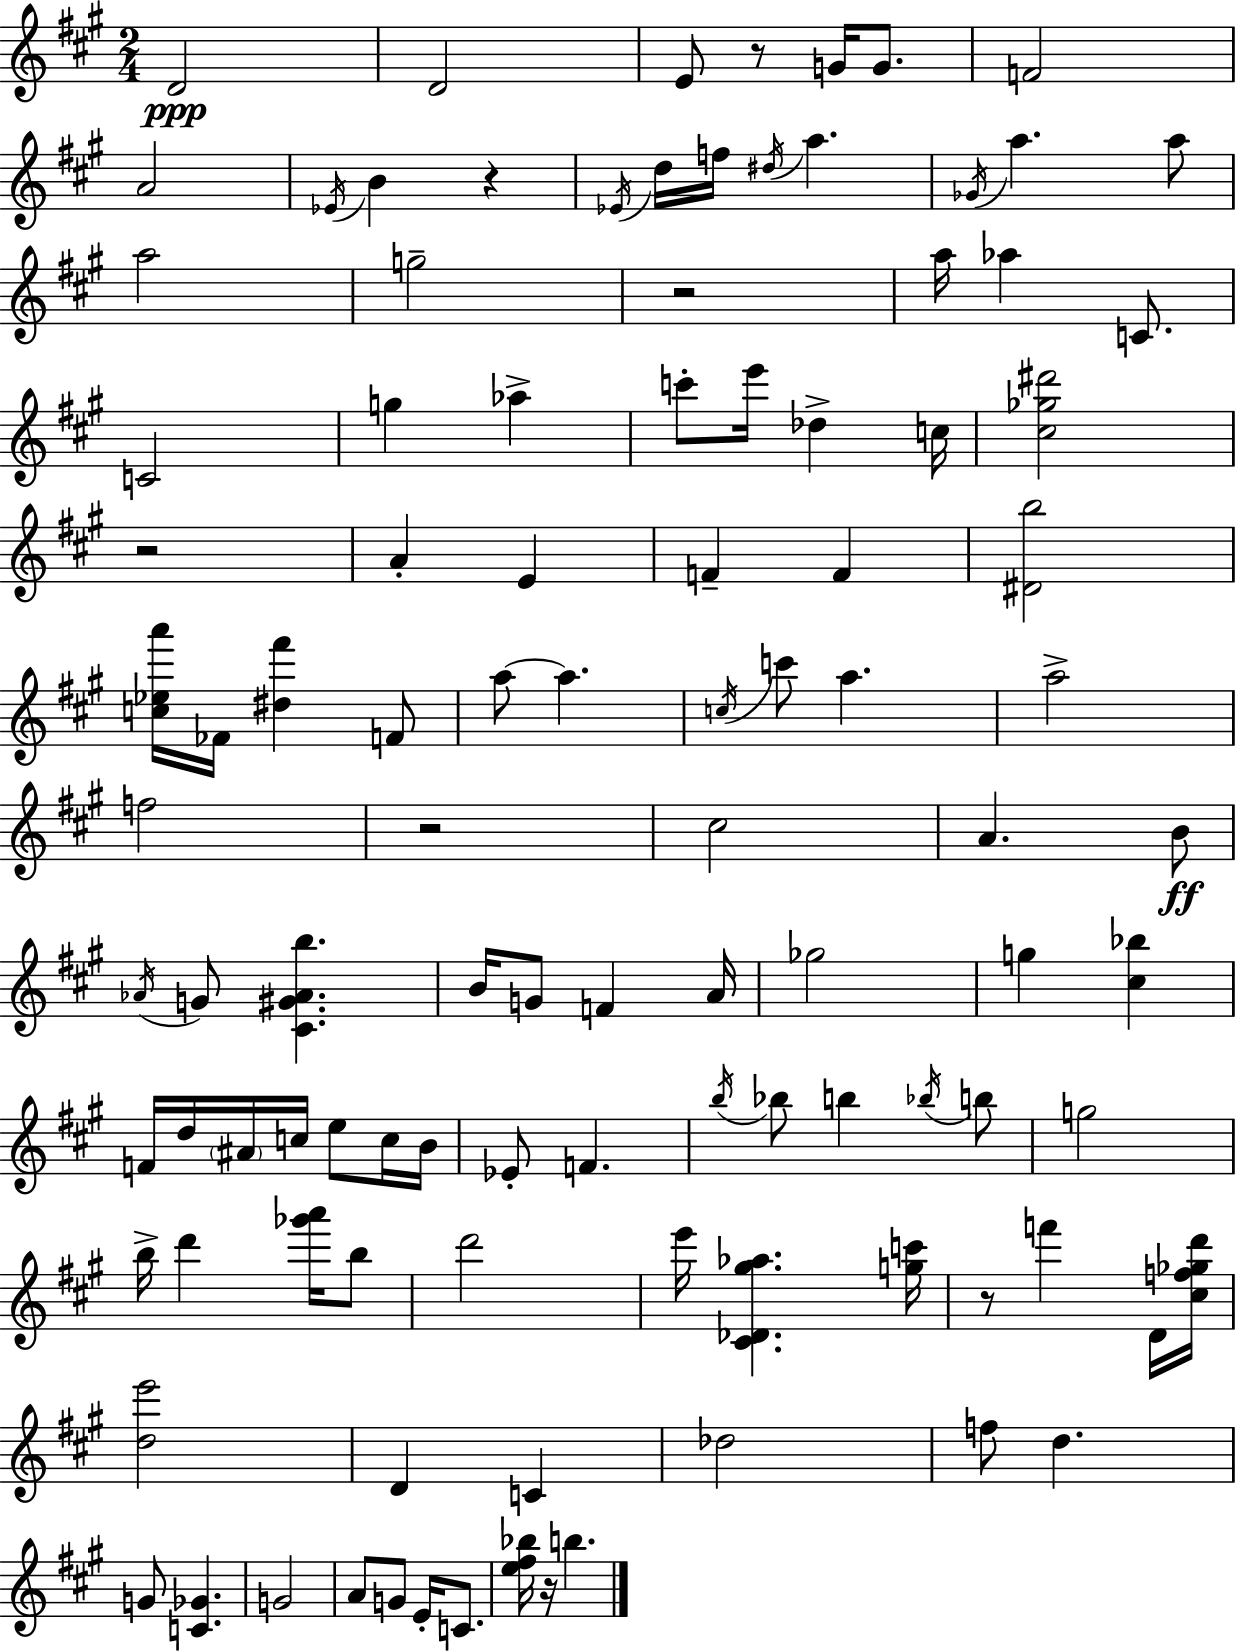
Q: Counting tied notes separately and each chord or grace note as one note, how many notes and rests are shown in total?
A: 107